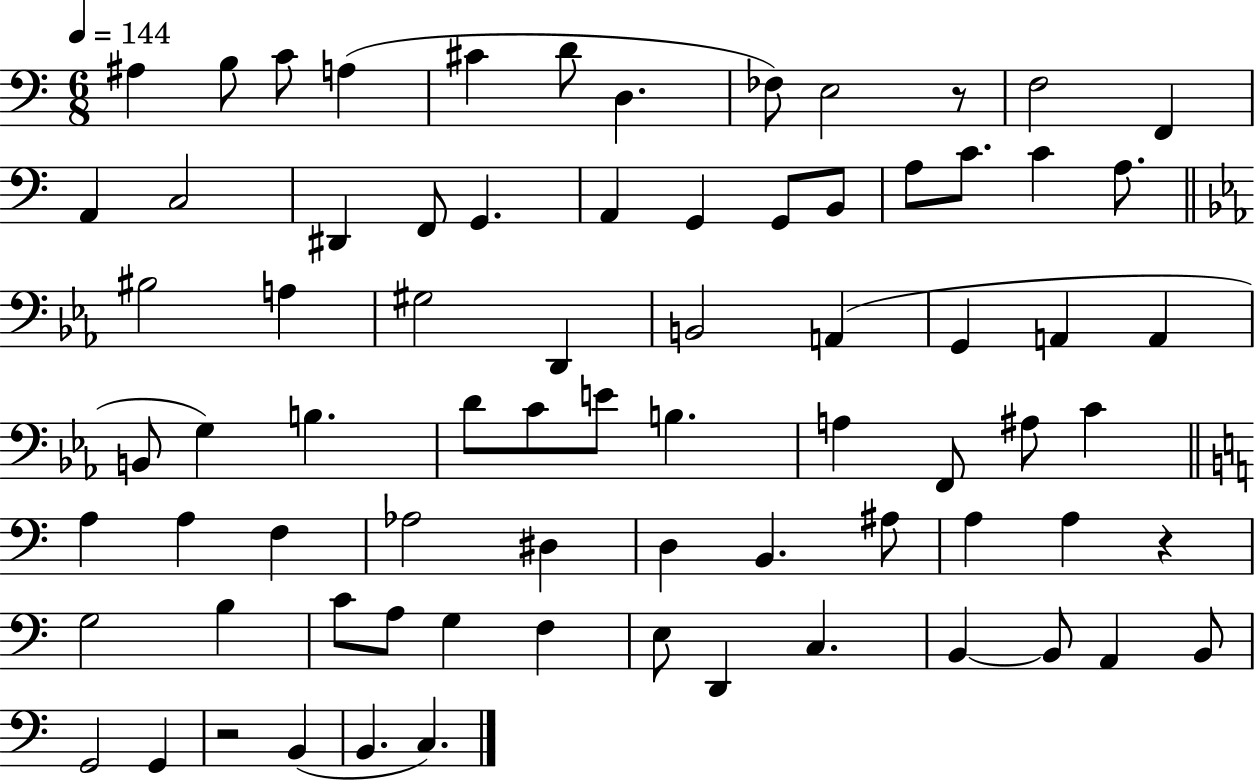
A#3/q B3/e C4/e A3/q C#4/q D4/e D3/q. Fb3/e E3/h R/e F3/h F2/q A2/q C3/h D#2/q F2/e G2/q. A2/q G2/q G2/e B2/e A3/e C4/e. C4/q A3/e. B#3/h A3/q G#3/h D2/q B2/h A2/q G2/q A2/q A2/q B2/e G3/q B3/q. D4/e C4/e E4/e B3/q. A3/q F2/e A#3/e C4/q A3/q A3/q F3/q Ab3/h D#3/q D3/q B2/q. A#3/e A3/q A3/q R/q G3/h B3/q C4/e A3/e G3/q F3/q E3/e D2/q C3/q. B2/q B2/e A2/q B2/e G2/h G2/q R/h B2/q B2/q. C3/q.